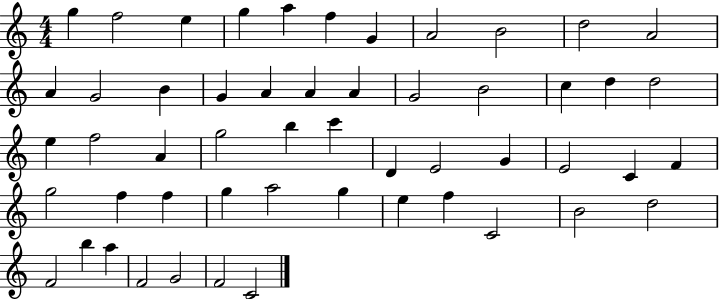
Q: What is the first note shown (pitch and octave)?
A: G5